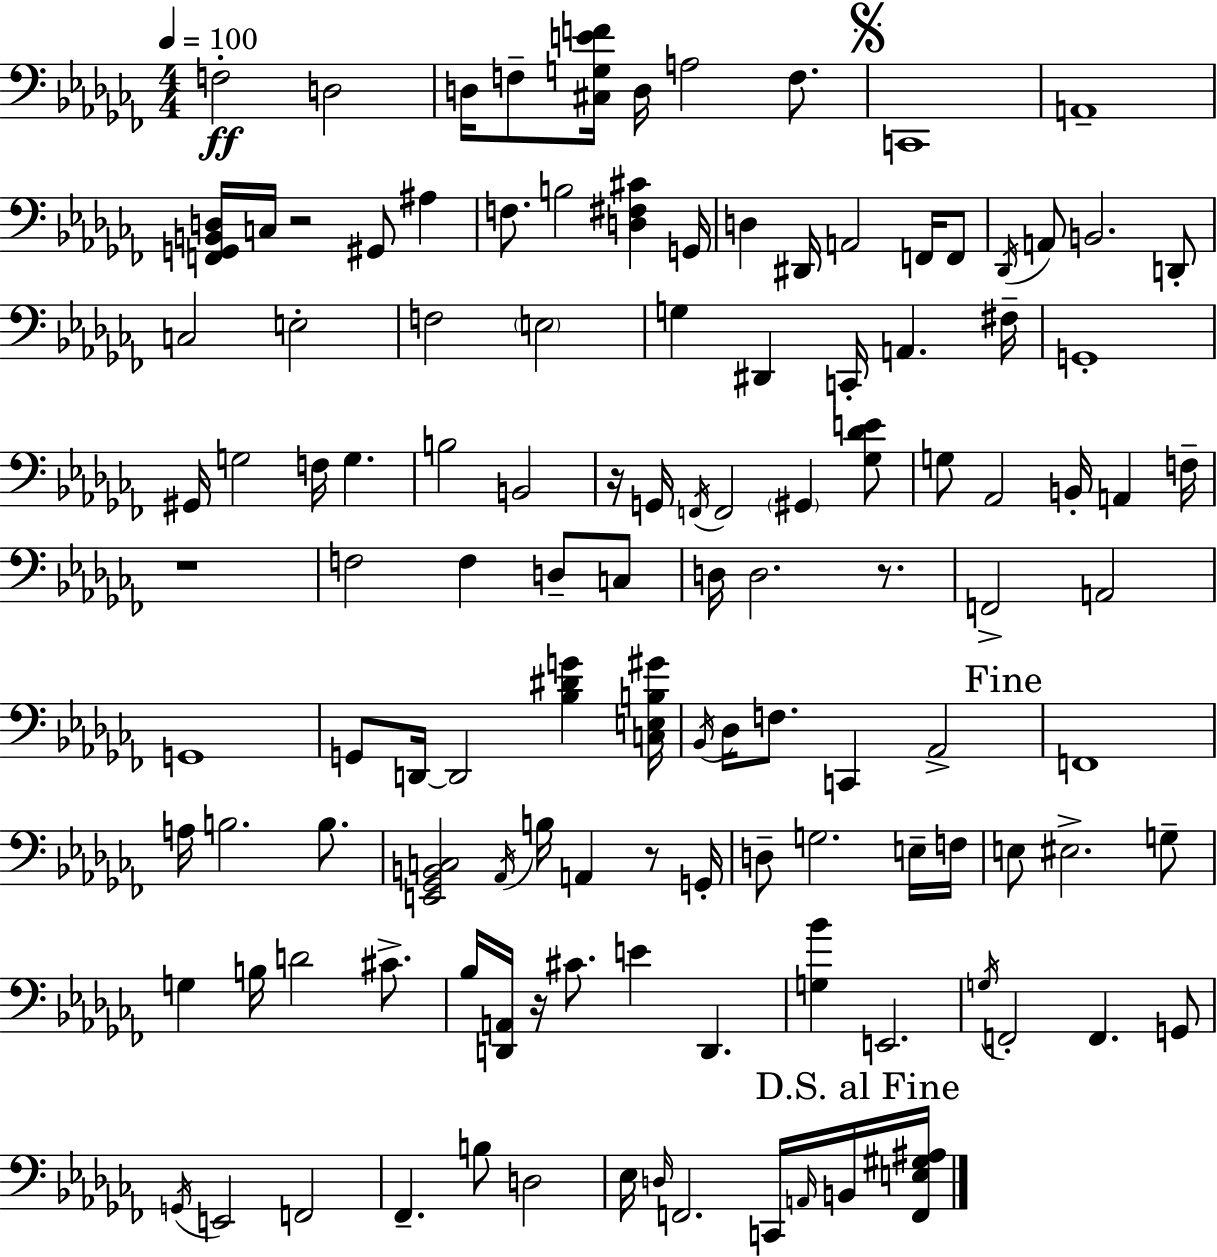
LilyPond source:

{
  \clef bass
  \numericTimeSignature
  \time 4/4
  \key aes \minor
  \tempo 4 = 100
  f2-.\ff d2 | d16 f8-- <cis g e' f'>16 d16 a2 f8. | \mark \markup { \musicglyph "scripts.segno" } c,1 | a,1-- | \break <f, g, b, d>16 c16 r2 gis,8 ais4 | f8. b2 <d fis cis'>4 g,16 | d4 dis,16 a,2 f,16 f,8 | \acciaccatura { des,16 } a,8 b,2. d,8-. | \break c2 e2-. | f2 \parenthesize e2 | g4 dis,4 c,16-. a,4. fis16-- | g,1-. | \break gis,16 g2 f16 g4. | b2 b,2 | r16 g,16 \acciaccatura { f,16 } f,2 \parenthesize gis,4 <ges des' e'>8 | g8 aes,2 b,16-. a,4 f16-- | \break r1 | f2 f4 d8-- c8 | d16 d2. r8. | f,2-> a,2 | \break g,1 | g,8 d,16~ d,2 <bes dis' g'>4 <c e b gis'>16 | \acciaccatura { bes,16 } des16 f8. c,4 aes,2-> | \once \override Score.RehearsalMark.break-visibility = #begin-of-line-invisible \once \override Score.RehearsalMark.self-alignment-X = #RIGHT \mark "Fine" f,1 | \break a16 b2. b8. | <e, ges, b, c>2 \acciaccatura { aes,16 } b16 a,4 r8 g,16-. | d8-- g2. e16-- f16 | e8 eis2.-> g8-- | \break g4 b16 d'2 cis'8.-> | bes16 <d, a,>16 r16 cis'8. e'4 d,4. | <g bes'>4 e,2. | \acciaccatura { g16 } f,2-. f,4. g,8 | \break \acciaccatura { g,16 } e,2 f,2 | fes,4.-- b8 d2 | ees16 \grace { d16 } f,2. c,16 \grace { a,16 } b,16 <f, e gis ais>16 | \once \override Score.RehearsalMark.break-visibility = #begin-of-line-invisible \once \override Score.RehearsalMark.self-alignment-X = #RIGHT \mark "D.S. al Fine" \bar "|."
}